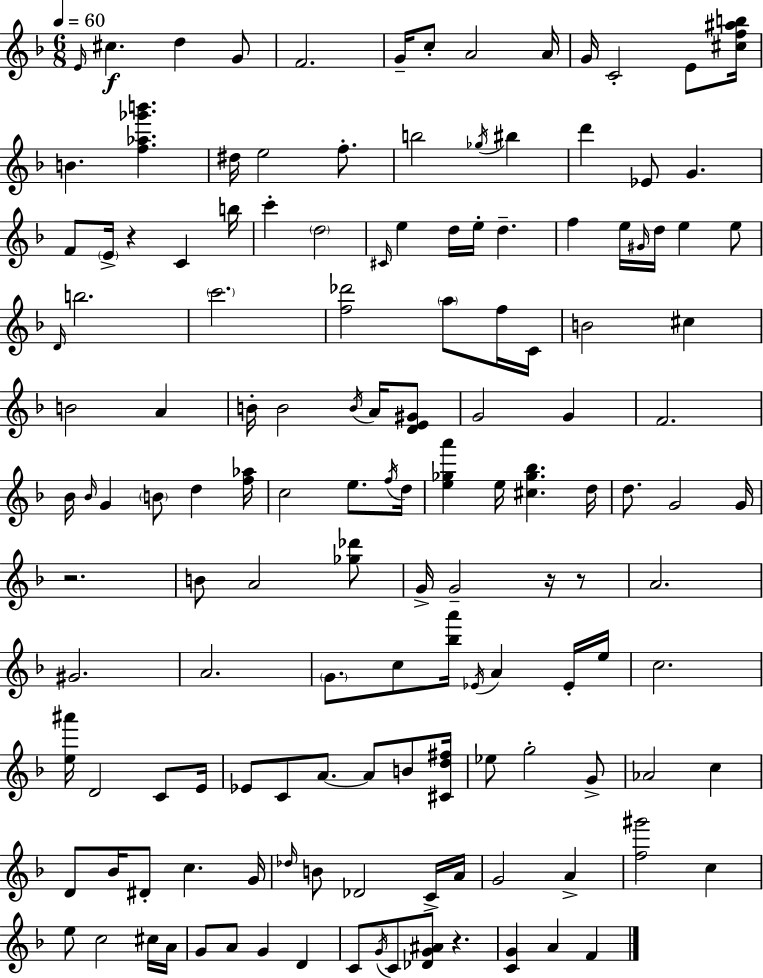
{E4/s} C#5/q. D5/q G4/e F4/h. G4/s C5/e A4/h A4/s G4/s C4/h E4/e [C#5,F5,A#5,B5]/s B4/q. [F5,Ab5,Gb6,B6]/q. D#5/s E5/h F5/e. B5/h {Gb5/s} B#5/q D6/q Eb4/e G4/q. F4/e E4/s R/q C4/q B5/s C6/q D5/h {C#4/s} E5/q D5/s E5/s D5/q. F5/q E5/s {G#4/s} D5/s E5/q E5/e {D4/s} B5/h. C6/h. [F5,Db6]/h A5/e F5/s C4/s B4/h C#5/q B4/h A4/q B4/s B4/h {B4/s} A4/s [D4,E4,G#4]/e G4/h G4/q F4/h. Bb4/s {Bb4/s} G4/q B4/e D5/q [F5,Ab5]/s C5/h E5/e. {F5/s} D5/s [E5,Gb5,A6]/q E5/s [C#5,Gb5,Bb5]/q. D5/s D5/e. G4/h G4/s R/h. B4/e A4/h [Gb5,Db6]/e G4/s G4/h R/s R/e A4/h. G#4/h. A4/h. G4/e. C5/e [Bb5,A6]/s {Eb4/s} A4/q Eb4/s E5/s C5/h. [E5,A#6]/s D4/h C4/e E4/s Eb4/e C4/e A4/e. A4/e B4/e [C#4,D5,F#5]/s Eb5/e G5/h G4/e Ab4/h C5/q D4/e Bb4/s D#4/e C5/q. G4/s {Db5/s} B4/e Db4/h C4/s A4/s G4/h A4/q [F5,G#6]/h C5/q E5/e C5/h C#5/s A4/s G4/e A4/e G4/q D4/q C4/e {G4/s} C4/e [Db4,G4,A#4]/e R/q. [C4,G4]/q A4/q F4/q